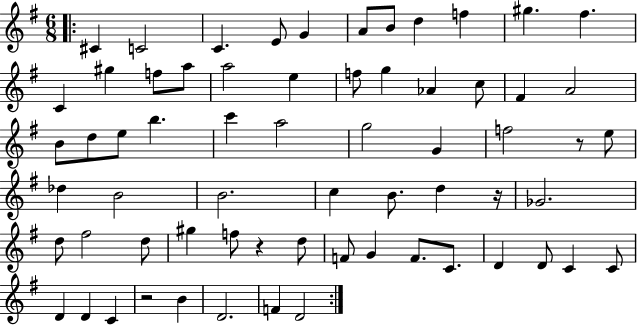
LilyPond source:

{
  \clef treble
  \numericTimeSignature
  \time 6/8
  \key g \major
  \repeat volta 2 { \bar ".|:" cis'4 c'2 | c'4. e'8 g'4 | a'8 b'8 d''4 f''4 | gis''4. fis''4. | \break c'4 gis''4 f''8 a''8 | a''2 e''4 | f''8 g''4 aes'4 c''8 | fis'4 a'2 | \break b'8 d''8 e''8 b''4. | c'''4 a''2 | g''2 g'4 | f''2 r8 e''8 | \break des''4 b'2 | b'2. | c''4 b'8. d''4 r16 | ges'2. | \break d''8 fis''2 d''8 | gis''4 f''8 r4 d''8 | f'8 g'4 f'8. c'8. | d'4 d'8 c'4 c'8 | \break d'4 d'4 c'4 | r2 b'4 | d'2. | f'4 d'2 | \break }
}